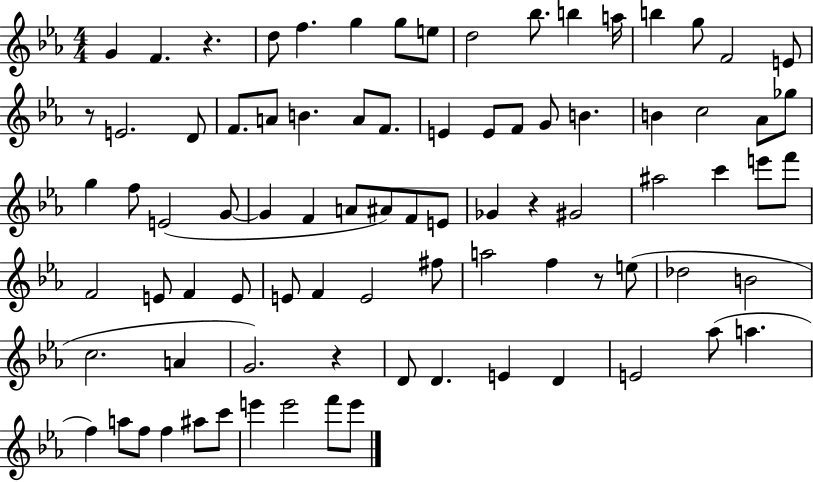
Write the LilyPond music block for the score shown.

{
  \clef treble
  \numericTimeSignature
  \time 4/4
  \key ees \major
  g'4 f'4. r4. | d''8 f''4. g''4 g''8 e''8 | d''2 bes''8. b''4 a''16 | b''4 g''8 f'2 e'8 | \break r8 e'2. d'8 | f'8. a'8 b'4. a'8 f'8. | e'4 e'8 f'8 g'8 b'4. | b'4 c''2 aes'8 ges''8 | \break g''4 f''8 e'2( g'8~ | g'4 f'4 a'8 ais'8) f'8 e'8 | ges'4 r4 gis'2 | ais''2 c'''4 e'''8 f'''8 | \break f'2 e'8 f'4 e'8 | e'8 f'4 e'2 fis''8 | a''2 f''4 r8 e''8( | des''2 b'2 | \break c''2. a'4 | g'2.) r4 | d'8 d'4. e'4 d'4 | e'2 aes''8( a''4. | \break f''4) a''8 f''8 f''4 ais''8 c'''8 | e'''4 e'''2 f'''8 e'''8 | \bar "|."
}